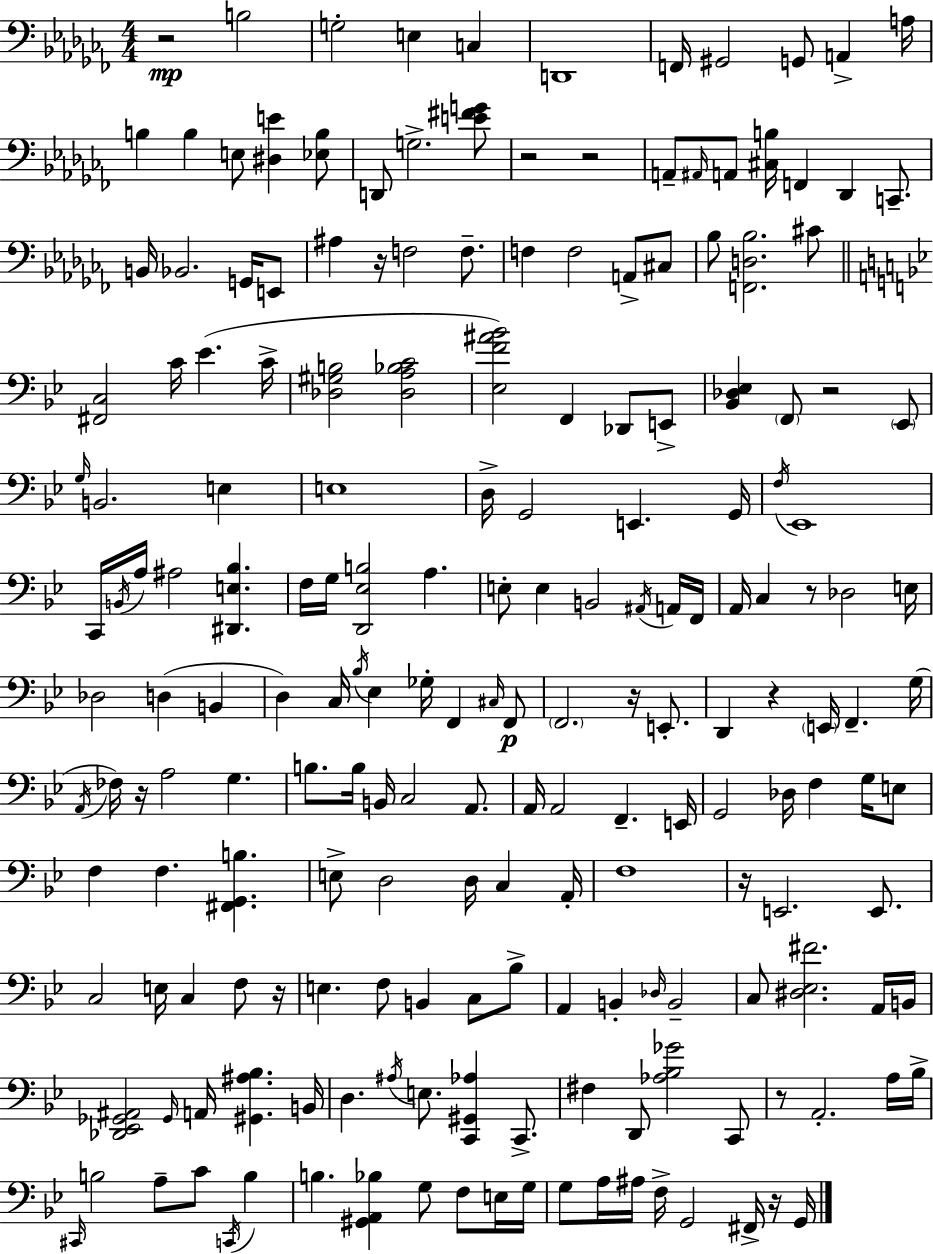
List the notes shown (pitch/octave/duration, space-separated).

R/h B3/h G3/h E3/q C3/q D2/w F2/s G#2/h G2/e A2/q A3/s B3/q B3/q E3/e [D#3,E4]/q [Eb3,B3]/e D2/e G3/h. [E4,F#4,G4]/e R/h R/h A2/e {A#2/s} A2/e [C#3,B3]/s F2/q Db2/q C2/e. B2/s Bb2/h. G2/s E2/e A#3/q R/s F3/h F3/e. F3/q F3/h A2/e C#3/e Bb3/e [F2,D3,Bb3]/h. C#4/e [F#2,C3]/h C4/s Eb4/q. C4/s [Db3,G#3,B3]/h [Db3,A3,Bb3,C4]/h [Eb3,F4,A#4,Bb4]/h F2/q Db2/e E2/e [Bb2,Db3,Eb3]/q F2/e R/h Eb2/e {G3/s} B2/h. E3/q E3/w D3/s G2/h E2/q. G2/s {F3/s} Eb2/w C2/s {B2/s} A3/s A#3/h [D#2,E3,Bb3]/q. F3/s G3/s [D2,Eb3,B3]/h A3/q. E3/e E3/q B2/h {A#2/s} A2/s F2/s A2/s C3/q R/e Db3/h E3/s Db3/h D3/q B2/q D3/q C3/s {Bb3/s} Eb3/q Gb3/s F2/q {C#3/s} F2/e F2/h. R/s E2/e. D2/q R/q E2/s F2/q. G3/s {A2/s} Fb3/s R/s A3/h G3/q. B3/e. B3/s B2/s C3/h A2/e. A2/s A2/h F2/q. E2/s G2/h Db3/s F3/q G3/s E3/e F3/q F3/q. [F#2,G2,B3]/q. E3/e D3/h D3/s C3/q A2/s F3/w R/s E2/h. E2/e. C3/h E3/s C3/q F3/e R/s E3/q. F3/e B2/q C3/e Bb3/e A2/q B2/q {Db3/s} B2/h C3/e [D#3,Eb3,F#4]/h. A2/s B2/s [Db2,Eb2,Gb2,A#2]/h {Gb2/s} A2/s [G#2,A#3,Bb3]/q. B2/s D3/q. {A#3/s} E3/e. [C2,G#2,Ab3]/q C2/e. F#3/q D2/e [Ab3,Bb3,Gb4]/h C2/e R/e A2/h. A3/s Bb3/s {C#2/s} B3/h A3/e C4/e {C2/s} B3/q B3/q. [G#2,A2,Bb3]/q G3/e F3/e E3/s G3/s G3/e A3/s A#3/s F3/s G2/h F#2/s R/s G2/s